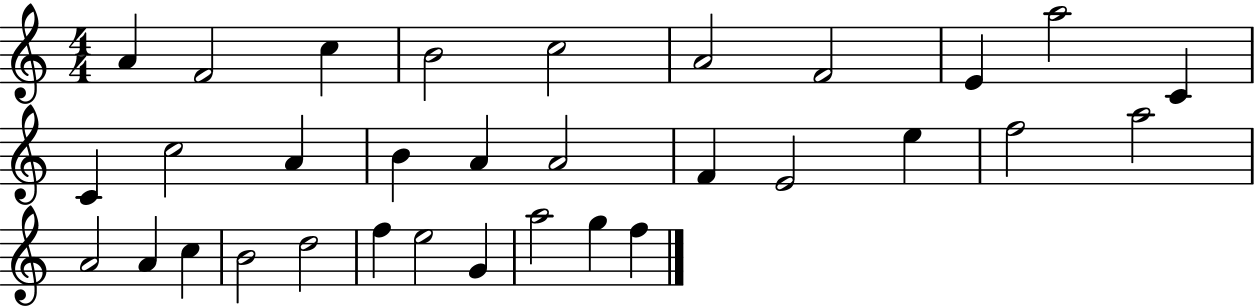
A4/q F4/h C5/q B4/h C5/h A4/h F4/h E4/q A5/h C4/q C4/q C5/h A4/q B4/q A4/q A4/h F4/q E4/h E5/q F5/h A5/h A4/h A4/q C5/q B4/h D5/h F5/q E5/h G4/q A5/h G5/q F5/q